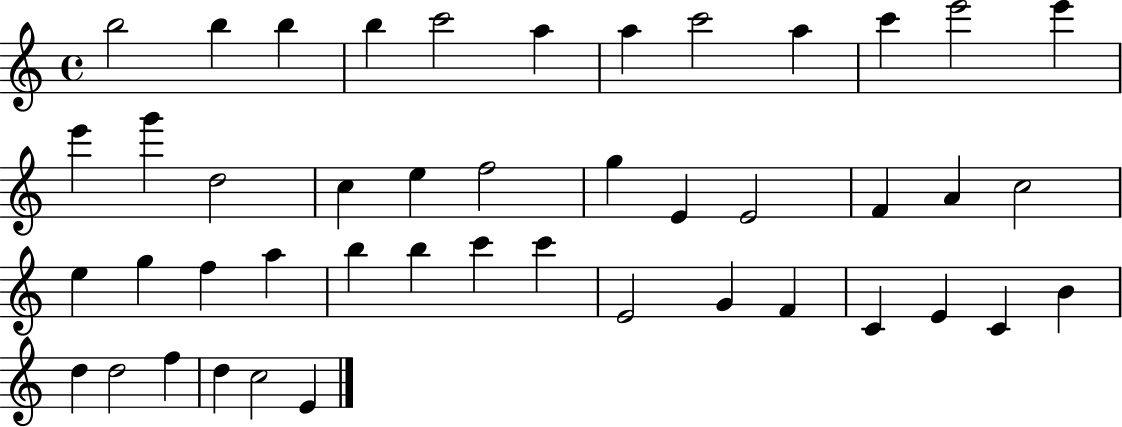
X:1
T:
M:C
L:1/8
K:C
b4 b2 b2 | b2 c'4 a2 | a2 c'4 a2 | c'2 e'4 e'2 |
e'2 g'2 d4 | c2 e2 f4 | g2 E2 E4 | F2 A2 c4 |
e2 g2 f2 a2 | b2 b2 c'2 c'2 | E4 G2 F2 | C2 E2 C2 B2 |
d2 d4 f2 | d2 c4 E2 |]